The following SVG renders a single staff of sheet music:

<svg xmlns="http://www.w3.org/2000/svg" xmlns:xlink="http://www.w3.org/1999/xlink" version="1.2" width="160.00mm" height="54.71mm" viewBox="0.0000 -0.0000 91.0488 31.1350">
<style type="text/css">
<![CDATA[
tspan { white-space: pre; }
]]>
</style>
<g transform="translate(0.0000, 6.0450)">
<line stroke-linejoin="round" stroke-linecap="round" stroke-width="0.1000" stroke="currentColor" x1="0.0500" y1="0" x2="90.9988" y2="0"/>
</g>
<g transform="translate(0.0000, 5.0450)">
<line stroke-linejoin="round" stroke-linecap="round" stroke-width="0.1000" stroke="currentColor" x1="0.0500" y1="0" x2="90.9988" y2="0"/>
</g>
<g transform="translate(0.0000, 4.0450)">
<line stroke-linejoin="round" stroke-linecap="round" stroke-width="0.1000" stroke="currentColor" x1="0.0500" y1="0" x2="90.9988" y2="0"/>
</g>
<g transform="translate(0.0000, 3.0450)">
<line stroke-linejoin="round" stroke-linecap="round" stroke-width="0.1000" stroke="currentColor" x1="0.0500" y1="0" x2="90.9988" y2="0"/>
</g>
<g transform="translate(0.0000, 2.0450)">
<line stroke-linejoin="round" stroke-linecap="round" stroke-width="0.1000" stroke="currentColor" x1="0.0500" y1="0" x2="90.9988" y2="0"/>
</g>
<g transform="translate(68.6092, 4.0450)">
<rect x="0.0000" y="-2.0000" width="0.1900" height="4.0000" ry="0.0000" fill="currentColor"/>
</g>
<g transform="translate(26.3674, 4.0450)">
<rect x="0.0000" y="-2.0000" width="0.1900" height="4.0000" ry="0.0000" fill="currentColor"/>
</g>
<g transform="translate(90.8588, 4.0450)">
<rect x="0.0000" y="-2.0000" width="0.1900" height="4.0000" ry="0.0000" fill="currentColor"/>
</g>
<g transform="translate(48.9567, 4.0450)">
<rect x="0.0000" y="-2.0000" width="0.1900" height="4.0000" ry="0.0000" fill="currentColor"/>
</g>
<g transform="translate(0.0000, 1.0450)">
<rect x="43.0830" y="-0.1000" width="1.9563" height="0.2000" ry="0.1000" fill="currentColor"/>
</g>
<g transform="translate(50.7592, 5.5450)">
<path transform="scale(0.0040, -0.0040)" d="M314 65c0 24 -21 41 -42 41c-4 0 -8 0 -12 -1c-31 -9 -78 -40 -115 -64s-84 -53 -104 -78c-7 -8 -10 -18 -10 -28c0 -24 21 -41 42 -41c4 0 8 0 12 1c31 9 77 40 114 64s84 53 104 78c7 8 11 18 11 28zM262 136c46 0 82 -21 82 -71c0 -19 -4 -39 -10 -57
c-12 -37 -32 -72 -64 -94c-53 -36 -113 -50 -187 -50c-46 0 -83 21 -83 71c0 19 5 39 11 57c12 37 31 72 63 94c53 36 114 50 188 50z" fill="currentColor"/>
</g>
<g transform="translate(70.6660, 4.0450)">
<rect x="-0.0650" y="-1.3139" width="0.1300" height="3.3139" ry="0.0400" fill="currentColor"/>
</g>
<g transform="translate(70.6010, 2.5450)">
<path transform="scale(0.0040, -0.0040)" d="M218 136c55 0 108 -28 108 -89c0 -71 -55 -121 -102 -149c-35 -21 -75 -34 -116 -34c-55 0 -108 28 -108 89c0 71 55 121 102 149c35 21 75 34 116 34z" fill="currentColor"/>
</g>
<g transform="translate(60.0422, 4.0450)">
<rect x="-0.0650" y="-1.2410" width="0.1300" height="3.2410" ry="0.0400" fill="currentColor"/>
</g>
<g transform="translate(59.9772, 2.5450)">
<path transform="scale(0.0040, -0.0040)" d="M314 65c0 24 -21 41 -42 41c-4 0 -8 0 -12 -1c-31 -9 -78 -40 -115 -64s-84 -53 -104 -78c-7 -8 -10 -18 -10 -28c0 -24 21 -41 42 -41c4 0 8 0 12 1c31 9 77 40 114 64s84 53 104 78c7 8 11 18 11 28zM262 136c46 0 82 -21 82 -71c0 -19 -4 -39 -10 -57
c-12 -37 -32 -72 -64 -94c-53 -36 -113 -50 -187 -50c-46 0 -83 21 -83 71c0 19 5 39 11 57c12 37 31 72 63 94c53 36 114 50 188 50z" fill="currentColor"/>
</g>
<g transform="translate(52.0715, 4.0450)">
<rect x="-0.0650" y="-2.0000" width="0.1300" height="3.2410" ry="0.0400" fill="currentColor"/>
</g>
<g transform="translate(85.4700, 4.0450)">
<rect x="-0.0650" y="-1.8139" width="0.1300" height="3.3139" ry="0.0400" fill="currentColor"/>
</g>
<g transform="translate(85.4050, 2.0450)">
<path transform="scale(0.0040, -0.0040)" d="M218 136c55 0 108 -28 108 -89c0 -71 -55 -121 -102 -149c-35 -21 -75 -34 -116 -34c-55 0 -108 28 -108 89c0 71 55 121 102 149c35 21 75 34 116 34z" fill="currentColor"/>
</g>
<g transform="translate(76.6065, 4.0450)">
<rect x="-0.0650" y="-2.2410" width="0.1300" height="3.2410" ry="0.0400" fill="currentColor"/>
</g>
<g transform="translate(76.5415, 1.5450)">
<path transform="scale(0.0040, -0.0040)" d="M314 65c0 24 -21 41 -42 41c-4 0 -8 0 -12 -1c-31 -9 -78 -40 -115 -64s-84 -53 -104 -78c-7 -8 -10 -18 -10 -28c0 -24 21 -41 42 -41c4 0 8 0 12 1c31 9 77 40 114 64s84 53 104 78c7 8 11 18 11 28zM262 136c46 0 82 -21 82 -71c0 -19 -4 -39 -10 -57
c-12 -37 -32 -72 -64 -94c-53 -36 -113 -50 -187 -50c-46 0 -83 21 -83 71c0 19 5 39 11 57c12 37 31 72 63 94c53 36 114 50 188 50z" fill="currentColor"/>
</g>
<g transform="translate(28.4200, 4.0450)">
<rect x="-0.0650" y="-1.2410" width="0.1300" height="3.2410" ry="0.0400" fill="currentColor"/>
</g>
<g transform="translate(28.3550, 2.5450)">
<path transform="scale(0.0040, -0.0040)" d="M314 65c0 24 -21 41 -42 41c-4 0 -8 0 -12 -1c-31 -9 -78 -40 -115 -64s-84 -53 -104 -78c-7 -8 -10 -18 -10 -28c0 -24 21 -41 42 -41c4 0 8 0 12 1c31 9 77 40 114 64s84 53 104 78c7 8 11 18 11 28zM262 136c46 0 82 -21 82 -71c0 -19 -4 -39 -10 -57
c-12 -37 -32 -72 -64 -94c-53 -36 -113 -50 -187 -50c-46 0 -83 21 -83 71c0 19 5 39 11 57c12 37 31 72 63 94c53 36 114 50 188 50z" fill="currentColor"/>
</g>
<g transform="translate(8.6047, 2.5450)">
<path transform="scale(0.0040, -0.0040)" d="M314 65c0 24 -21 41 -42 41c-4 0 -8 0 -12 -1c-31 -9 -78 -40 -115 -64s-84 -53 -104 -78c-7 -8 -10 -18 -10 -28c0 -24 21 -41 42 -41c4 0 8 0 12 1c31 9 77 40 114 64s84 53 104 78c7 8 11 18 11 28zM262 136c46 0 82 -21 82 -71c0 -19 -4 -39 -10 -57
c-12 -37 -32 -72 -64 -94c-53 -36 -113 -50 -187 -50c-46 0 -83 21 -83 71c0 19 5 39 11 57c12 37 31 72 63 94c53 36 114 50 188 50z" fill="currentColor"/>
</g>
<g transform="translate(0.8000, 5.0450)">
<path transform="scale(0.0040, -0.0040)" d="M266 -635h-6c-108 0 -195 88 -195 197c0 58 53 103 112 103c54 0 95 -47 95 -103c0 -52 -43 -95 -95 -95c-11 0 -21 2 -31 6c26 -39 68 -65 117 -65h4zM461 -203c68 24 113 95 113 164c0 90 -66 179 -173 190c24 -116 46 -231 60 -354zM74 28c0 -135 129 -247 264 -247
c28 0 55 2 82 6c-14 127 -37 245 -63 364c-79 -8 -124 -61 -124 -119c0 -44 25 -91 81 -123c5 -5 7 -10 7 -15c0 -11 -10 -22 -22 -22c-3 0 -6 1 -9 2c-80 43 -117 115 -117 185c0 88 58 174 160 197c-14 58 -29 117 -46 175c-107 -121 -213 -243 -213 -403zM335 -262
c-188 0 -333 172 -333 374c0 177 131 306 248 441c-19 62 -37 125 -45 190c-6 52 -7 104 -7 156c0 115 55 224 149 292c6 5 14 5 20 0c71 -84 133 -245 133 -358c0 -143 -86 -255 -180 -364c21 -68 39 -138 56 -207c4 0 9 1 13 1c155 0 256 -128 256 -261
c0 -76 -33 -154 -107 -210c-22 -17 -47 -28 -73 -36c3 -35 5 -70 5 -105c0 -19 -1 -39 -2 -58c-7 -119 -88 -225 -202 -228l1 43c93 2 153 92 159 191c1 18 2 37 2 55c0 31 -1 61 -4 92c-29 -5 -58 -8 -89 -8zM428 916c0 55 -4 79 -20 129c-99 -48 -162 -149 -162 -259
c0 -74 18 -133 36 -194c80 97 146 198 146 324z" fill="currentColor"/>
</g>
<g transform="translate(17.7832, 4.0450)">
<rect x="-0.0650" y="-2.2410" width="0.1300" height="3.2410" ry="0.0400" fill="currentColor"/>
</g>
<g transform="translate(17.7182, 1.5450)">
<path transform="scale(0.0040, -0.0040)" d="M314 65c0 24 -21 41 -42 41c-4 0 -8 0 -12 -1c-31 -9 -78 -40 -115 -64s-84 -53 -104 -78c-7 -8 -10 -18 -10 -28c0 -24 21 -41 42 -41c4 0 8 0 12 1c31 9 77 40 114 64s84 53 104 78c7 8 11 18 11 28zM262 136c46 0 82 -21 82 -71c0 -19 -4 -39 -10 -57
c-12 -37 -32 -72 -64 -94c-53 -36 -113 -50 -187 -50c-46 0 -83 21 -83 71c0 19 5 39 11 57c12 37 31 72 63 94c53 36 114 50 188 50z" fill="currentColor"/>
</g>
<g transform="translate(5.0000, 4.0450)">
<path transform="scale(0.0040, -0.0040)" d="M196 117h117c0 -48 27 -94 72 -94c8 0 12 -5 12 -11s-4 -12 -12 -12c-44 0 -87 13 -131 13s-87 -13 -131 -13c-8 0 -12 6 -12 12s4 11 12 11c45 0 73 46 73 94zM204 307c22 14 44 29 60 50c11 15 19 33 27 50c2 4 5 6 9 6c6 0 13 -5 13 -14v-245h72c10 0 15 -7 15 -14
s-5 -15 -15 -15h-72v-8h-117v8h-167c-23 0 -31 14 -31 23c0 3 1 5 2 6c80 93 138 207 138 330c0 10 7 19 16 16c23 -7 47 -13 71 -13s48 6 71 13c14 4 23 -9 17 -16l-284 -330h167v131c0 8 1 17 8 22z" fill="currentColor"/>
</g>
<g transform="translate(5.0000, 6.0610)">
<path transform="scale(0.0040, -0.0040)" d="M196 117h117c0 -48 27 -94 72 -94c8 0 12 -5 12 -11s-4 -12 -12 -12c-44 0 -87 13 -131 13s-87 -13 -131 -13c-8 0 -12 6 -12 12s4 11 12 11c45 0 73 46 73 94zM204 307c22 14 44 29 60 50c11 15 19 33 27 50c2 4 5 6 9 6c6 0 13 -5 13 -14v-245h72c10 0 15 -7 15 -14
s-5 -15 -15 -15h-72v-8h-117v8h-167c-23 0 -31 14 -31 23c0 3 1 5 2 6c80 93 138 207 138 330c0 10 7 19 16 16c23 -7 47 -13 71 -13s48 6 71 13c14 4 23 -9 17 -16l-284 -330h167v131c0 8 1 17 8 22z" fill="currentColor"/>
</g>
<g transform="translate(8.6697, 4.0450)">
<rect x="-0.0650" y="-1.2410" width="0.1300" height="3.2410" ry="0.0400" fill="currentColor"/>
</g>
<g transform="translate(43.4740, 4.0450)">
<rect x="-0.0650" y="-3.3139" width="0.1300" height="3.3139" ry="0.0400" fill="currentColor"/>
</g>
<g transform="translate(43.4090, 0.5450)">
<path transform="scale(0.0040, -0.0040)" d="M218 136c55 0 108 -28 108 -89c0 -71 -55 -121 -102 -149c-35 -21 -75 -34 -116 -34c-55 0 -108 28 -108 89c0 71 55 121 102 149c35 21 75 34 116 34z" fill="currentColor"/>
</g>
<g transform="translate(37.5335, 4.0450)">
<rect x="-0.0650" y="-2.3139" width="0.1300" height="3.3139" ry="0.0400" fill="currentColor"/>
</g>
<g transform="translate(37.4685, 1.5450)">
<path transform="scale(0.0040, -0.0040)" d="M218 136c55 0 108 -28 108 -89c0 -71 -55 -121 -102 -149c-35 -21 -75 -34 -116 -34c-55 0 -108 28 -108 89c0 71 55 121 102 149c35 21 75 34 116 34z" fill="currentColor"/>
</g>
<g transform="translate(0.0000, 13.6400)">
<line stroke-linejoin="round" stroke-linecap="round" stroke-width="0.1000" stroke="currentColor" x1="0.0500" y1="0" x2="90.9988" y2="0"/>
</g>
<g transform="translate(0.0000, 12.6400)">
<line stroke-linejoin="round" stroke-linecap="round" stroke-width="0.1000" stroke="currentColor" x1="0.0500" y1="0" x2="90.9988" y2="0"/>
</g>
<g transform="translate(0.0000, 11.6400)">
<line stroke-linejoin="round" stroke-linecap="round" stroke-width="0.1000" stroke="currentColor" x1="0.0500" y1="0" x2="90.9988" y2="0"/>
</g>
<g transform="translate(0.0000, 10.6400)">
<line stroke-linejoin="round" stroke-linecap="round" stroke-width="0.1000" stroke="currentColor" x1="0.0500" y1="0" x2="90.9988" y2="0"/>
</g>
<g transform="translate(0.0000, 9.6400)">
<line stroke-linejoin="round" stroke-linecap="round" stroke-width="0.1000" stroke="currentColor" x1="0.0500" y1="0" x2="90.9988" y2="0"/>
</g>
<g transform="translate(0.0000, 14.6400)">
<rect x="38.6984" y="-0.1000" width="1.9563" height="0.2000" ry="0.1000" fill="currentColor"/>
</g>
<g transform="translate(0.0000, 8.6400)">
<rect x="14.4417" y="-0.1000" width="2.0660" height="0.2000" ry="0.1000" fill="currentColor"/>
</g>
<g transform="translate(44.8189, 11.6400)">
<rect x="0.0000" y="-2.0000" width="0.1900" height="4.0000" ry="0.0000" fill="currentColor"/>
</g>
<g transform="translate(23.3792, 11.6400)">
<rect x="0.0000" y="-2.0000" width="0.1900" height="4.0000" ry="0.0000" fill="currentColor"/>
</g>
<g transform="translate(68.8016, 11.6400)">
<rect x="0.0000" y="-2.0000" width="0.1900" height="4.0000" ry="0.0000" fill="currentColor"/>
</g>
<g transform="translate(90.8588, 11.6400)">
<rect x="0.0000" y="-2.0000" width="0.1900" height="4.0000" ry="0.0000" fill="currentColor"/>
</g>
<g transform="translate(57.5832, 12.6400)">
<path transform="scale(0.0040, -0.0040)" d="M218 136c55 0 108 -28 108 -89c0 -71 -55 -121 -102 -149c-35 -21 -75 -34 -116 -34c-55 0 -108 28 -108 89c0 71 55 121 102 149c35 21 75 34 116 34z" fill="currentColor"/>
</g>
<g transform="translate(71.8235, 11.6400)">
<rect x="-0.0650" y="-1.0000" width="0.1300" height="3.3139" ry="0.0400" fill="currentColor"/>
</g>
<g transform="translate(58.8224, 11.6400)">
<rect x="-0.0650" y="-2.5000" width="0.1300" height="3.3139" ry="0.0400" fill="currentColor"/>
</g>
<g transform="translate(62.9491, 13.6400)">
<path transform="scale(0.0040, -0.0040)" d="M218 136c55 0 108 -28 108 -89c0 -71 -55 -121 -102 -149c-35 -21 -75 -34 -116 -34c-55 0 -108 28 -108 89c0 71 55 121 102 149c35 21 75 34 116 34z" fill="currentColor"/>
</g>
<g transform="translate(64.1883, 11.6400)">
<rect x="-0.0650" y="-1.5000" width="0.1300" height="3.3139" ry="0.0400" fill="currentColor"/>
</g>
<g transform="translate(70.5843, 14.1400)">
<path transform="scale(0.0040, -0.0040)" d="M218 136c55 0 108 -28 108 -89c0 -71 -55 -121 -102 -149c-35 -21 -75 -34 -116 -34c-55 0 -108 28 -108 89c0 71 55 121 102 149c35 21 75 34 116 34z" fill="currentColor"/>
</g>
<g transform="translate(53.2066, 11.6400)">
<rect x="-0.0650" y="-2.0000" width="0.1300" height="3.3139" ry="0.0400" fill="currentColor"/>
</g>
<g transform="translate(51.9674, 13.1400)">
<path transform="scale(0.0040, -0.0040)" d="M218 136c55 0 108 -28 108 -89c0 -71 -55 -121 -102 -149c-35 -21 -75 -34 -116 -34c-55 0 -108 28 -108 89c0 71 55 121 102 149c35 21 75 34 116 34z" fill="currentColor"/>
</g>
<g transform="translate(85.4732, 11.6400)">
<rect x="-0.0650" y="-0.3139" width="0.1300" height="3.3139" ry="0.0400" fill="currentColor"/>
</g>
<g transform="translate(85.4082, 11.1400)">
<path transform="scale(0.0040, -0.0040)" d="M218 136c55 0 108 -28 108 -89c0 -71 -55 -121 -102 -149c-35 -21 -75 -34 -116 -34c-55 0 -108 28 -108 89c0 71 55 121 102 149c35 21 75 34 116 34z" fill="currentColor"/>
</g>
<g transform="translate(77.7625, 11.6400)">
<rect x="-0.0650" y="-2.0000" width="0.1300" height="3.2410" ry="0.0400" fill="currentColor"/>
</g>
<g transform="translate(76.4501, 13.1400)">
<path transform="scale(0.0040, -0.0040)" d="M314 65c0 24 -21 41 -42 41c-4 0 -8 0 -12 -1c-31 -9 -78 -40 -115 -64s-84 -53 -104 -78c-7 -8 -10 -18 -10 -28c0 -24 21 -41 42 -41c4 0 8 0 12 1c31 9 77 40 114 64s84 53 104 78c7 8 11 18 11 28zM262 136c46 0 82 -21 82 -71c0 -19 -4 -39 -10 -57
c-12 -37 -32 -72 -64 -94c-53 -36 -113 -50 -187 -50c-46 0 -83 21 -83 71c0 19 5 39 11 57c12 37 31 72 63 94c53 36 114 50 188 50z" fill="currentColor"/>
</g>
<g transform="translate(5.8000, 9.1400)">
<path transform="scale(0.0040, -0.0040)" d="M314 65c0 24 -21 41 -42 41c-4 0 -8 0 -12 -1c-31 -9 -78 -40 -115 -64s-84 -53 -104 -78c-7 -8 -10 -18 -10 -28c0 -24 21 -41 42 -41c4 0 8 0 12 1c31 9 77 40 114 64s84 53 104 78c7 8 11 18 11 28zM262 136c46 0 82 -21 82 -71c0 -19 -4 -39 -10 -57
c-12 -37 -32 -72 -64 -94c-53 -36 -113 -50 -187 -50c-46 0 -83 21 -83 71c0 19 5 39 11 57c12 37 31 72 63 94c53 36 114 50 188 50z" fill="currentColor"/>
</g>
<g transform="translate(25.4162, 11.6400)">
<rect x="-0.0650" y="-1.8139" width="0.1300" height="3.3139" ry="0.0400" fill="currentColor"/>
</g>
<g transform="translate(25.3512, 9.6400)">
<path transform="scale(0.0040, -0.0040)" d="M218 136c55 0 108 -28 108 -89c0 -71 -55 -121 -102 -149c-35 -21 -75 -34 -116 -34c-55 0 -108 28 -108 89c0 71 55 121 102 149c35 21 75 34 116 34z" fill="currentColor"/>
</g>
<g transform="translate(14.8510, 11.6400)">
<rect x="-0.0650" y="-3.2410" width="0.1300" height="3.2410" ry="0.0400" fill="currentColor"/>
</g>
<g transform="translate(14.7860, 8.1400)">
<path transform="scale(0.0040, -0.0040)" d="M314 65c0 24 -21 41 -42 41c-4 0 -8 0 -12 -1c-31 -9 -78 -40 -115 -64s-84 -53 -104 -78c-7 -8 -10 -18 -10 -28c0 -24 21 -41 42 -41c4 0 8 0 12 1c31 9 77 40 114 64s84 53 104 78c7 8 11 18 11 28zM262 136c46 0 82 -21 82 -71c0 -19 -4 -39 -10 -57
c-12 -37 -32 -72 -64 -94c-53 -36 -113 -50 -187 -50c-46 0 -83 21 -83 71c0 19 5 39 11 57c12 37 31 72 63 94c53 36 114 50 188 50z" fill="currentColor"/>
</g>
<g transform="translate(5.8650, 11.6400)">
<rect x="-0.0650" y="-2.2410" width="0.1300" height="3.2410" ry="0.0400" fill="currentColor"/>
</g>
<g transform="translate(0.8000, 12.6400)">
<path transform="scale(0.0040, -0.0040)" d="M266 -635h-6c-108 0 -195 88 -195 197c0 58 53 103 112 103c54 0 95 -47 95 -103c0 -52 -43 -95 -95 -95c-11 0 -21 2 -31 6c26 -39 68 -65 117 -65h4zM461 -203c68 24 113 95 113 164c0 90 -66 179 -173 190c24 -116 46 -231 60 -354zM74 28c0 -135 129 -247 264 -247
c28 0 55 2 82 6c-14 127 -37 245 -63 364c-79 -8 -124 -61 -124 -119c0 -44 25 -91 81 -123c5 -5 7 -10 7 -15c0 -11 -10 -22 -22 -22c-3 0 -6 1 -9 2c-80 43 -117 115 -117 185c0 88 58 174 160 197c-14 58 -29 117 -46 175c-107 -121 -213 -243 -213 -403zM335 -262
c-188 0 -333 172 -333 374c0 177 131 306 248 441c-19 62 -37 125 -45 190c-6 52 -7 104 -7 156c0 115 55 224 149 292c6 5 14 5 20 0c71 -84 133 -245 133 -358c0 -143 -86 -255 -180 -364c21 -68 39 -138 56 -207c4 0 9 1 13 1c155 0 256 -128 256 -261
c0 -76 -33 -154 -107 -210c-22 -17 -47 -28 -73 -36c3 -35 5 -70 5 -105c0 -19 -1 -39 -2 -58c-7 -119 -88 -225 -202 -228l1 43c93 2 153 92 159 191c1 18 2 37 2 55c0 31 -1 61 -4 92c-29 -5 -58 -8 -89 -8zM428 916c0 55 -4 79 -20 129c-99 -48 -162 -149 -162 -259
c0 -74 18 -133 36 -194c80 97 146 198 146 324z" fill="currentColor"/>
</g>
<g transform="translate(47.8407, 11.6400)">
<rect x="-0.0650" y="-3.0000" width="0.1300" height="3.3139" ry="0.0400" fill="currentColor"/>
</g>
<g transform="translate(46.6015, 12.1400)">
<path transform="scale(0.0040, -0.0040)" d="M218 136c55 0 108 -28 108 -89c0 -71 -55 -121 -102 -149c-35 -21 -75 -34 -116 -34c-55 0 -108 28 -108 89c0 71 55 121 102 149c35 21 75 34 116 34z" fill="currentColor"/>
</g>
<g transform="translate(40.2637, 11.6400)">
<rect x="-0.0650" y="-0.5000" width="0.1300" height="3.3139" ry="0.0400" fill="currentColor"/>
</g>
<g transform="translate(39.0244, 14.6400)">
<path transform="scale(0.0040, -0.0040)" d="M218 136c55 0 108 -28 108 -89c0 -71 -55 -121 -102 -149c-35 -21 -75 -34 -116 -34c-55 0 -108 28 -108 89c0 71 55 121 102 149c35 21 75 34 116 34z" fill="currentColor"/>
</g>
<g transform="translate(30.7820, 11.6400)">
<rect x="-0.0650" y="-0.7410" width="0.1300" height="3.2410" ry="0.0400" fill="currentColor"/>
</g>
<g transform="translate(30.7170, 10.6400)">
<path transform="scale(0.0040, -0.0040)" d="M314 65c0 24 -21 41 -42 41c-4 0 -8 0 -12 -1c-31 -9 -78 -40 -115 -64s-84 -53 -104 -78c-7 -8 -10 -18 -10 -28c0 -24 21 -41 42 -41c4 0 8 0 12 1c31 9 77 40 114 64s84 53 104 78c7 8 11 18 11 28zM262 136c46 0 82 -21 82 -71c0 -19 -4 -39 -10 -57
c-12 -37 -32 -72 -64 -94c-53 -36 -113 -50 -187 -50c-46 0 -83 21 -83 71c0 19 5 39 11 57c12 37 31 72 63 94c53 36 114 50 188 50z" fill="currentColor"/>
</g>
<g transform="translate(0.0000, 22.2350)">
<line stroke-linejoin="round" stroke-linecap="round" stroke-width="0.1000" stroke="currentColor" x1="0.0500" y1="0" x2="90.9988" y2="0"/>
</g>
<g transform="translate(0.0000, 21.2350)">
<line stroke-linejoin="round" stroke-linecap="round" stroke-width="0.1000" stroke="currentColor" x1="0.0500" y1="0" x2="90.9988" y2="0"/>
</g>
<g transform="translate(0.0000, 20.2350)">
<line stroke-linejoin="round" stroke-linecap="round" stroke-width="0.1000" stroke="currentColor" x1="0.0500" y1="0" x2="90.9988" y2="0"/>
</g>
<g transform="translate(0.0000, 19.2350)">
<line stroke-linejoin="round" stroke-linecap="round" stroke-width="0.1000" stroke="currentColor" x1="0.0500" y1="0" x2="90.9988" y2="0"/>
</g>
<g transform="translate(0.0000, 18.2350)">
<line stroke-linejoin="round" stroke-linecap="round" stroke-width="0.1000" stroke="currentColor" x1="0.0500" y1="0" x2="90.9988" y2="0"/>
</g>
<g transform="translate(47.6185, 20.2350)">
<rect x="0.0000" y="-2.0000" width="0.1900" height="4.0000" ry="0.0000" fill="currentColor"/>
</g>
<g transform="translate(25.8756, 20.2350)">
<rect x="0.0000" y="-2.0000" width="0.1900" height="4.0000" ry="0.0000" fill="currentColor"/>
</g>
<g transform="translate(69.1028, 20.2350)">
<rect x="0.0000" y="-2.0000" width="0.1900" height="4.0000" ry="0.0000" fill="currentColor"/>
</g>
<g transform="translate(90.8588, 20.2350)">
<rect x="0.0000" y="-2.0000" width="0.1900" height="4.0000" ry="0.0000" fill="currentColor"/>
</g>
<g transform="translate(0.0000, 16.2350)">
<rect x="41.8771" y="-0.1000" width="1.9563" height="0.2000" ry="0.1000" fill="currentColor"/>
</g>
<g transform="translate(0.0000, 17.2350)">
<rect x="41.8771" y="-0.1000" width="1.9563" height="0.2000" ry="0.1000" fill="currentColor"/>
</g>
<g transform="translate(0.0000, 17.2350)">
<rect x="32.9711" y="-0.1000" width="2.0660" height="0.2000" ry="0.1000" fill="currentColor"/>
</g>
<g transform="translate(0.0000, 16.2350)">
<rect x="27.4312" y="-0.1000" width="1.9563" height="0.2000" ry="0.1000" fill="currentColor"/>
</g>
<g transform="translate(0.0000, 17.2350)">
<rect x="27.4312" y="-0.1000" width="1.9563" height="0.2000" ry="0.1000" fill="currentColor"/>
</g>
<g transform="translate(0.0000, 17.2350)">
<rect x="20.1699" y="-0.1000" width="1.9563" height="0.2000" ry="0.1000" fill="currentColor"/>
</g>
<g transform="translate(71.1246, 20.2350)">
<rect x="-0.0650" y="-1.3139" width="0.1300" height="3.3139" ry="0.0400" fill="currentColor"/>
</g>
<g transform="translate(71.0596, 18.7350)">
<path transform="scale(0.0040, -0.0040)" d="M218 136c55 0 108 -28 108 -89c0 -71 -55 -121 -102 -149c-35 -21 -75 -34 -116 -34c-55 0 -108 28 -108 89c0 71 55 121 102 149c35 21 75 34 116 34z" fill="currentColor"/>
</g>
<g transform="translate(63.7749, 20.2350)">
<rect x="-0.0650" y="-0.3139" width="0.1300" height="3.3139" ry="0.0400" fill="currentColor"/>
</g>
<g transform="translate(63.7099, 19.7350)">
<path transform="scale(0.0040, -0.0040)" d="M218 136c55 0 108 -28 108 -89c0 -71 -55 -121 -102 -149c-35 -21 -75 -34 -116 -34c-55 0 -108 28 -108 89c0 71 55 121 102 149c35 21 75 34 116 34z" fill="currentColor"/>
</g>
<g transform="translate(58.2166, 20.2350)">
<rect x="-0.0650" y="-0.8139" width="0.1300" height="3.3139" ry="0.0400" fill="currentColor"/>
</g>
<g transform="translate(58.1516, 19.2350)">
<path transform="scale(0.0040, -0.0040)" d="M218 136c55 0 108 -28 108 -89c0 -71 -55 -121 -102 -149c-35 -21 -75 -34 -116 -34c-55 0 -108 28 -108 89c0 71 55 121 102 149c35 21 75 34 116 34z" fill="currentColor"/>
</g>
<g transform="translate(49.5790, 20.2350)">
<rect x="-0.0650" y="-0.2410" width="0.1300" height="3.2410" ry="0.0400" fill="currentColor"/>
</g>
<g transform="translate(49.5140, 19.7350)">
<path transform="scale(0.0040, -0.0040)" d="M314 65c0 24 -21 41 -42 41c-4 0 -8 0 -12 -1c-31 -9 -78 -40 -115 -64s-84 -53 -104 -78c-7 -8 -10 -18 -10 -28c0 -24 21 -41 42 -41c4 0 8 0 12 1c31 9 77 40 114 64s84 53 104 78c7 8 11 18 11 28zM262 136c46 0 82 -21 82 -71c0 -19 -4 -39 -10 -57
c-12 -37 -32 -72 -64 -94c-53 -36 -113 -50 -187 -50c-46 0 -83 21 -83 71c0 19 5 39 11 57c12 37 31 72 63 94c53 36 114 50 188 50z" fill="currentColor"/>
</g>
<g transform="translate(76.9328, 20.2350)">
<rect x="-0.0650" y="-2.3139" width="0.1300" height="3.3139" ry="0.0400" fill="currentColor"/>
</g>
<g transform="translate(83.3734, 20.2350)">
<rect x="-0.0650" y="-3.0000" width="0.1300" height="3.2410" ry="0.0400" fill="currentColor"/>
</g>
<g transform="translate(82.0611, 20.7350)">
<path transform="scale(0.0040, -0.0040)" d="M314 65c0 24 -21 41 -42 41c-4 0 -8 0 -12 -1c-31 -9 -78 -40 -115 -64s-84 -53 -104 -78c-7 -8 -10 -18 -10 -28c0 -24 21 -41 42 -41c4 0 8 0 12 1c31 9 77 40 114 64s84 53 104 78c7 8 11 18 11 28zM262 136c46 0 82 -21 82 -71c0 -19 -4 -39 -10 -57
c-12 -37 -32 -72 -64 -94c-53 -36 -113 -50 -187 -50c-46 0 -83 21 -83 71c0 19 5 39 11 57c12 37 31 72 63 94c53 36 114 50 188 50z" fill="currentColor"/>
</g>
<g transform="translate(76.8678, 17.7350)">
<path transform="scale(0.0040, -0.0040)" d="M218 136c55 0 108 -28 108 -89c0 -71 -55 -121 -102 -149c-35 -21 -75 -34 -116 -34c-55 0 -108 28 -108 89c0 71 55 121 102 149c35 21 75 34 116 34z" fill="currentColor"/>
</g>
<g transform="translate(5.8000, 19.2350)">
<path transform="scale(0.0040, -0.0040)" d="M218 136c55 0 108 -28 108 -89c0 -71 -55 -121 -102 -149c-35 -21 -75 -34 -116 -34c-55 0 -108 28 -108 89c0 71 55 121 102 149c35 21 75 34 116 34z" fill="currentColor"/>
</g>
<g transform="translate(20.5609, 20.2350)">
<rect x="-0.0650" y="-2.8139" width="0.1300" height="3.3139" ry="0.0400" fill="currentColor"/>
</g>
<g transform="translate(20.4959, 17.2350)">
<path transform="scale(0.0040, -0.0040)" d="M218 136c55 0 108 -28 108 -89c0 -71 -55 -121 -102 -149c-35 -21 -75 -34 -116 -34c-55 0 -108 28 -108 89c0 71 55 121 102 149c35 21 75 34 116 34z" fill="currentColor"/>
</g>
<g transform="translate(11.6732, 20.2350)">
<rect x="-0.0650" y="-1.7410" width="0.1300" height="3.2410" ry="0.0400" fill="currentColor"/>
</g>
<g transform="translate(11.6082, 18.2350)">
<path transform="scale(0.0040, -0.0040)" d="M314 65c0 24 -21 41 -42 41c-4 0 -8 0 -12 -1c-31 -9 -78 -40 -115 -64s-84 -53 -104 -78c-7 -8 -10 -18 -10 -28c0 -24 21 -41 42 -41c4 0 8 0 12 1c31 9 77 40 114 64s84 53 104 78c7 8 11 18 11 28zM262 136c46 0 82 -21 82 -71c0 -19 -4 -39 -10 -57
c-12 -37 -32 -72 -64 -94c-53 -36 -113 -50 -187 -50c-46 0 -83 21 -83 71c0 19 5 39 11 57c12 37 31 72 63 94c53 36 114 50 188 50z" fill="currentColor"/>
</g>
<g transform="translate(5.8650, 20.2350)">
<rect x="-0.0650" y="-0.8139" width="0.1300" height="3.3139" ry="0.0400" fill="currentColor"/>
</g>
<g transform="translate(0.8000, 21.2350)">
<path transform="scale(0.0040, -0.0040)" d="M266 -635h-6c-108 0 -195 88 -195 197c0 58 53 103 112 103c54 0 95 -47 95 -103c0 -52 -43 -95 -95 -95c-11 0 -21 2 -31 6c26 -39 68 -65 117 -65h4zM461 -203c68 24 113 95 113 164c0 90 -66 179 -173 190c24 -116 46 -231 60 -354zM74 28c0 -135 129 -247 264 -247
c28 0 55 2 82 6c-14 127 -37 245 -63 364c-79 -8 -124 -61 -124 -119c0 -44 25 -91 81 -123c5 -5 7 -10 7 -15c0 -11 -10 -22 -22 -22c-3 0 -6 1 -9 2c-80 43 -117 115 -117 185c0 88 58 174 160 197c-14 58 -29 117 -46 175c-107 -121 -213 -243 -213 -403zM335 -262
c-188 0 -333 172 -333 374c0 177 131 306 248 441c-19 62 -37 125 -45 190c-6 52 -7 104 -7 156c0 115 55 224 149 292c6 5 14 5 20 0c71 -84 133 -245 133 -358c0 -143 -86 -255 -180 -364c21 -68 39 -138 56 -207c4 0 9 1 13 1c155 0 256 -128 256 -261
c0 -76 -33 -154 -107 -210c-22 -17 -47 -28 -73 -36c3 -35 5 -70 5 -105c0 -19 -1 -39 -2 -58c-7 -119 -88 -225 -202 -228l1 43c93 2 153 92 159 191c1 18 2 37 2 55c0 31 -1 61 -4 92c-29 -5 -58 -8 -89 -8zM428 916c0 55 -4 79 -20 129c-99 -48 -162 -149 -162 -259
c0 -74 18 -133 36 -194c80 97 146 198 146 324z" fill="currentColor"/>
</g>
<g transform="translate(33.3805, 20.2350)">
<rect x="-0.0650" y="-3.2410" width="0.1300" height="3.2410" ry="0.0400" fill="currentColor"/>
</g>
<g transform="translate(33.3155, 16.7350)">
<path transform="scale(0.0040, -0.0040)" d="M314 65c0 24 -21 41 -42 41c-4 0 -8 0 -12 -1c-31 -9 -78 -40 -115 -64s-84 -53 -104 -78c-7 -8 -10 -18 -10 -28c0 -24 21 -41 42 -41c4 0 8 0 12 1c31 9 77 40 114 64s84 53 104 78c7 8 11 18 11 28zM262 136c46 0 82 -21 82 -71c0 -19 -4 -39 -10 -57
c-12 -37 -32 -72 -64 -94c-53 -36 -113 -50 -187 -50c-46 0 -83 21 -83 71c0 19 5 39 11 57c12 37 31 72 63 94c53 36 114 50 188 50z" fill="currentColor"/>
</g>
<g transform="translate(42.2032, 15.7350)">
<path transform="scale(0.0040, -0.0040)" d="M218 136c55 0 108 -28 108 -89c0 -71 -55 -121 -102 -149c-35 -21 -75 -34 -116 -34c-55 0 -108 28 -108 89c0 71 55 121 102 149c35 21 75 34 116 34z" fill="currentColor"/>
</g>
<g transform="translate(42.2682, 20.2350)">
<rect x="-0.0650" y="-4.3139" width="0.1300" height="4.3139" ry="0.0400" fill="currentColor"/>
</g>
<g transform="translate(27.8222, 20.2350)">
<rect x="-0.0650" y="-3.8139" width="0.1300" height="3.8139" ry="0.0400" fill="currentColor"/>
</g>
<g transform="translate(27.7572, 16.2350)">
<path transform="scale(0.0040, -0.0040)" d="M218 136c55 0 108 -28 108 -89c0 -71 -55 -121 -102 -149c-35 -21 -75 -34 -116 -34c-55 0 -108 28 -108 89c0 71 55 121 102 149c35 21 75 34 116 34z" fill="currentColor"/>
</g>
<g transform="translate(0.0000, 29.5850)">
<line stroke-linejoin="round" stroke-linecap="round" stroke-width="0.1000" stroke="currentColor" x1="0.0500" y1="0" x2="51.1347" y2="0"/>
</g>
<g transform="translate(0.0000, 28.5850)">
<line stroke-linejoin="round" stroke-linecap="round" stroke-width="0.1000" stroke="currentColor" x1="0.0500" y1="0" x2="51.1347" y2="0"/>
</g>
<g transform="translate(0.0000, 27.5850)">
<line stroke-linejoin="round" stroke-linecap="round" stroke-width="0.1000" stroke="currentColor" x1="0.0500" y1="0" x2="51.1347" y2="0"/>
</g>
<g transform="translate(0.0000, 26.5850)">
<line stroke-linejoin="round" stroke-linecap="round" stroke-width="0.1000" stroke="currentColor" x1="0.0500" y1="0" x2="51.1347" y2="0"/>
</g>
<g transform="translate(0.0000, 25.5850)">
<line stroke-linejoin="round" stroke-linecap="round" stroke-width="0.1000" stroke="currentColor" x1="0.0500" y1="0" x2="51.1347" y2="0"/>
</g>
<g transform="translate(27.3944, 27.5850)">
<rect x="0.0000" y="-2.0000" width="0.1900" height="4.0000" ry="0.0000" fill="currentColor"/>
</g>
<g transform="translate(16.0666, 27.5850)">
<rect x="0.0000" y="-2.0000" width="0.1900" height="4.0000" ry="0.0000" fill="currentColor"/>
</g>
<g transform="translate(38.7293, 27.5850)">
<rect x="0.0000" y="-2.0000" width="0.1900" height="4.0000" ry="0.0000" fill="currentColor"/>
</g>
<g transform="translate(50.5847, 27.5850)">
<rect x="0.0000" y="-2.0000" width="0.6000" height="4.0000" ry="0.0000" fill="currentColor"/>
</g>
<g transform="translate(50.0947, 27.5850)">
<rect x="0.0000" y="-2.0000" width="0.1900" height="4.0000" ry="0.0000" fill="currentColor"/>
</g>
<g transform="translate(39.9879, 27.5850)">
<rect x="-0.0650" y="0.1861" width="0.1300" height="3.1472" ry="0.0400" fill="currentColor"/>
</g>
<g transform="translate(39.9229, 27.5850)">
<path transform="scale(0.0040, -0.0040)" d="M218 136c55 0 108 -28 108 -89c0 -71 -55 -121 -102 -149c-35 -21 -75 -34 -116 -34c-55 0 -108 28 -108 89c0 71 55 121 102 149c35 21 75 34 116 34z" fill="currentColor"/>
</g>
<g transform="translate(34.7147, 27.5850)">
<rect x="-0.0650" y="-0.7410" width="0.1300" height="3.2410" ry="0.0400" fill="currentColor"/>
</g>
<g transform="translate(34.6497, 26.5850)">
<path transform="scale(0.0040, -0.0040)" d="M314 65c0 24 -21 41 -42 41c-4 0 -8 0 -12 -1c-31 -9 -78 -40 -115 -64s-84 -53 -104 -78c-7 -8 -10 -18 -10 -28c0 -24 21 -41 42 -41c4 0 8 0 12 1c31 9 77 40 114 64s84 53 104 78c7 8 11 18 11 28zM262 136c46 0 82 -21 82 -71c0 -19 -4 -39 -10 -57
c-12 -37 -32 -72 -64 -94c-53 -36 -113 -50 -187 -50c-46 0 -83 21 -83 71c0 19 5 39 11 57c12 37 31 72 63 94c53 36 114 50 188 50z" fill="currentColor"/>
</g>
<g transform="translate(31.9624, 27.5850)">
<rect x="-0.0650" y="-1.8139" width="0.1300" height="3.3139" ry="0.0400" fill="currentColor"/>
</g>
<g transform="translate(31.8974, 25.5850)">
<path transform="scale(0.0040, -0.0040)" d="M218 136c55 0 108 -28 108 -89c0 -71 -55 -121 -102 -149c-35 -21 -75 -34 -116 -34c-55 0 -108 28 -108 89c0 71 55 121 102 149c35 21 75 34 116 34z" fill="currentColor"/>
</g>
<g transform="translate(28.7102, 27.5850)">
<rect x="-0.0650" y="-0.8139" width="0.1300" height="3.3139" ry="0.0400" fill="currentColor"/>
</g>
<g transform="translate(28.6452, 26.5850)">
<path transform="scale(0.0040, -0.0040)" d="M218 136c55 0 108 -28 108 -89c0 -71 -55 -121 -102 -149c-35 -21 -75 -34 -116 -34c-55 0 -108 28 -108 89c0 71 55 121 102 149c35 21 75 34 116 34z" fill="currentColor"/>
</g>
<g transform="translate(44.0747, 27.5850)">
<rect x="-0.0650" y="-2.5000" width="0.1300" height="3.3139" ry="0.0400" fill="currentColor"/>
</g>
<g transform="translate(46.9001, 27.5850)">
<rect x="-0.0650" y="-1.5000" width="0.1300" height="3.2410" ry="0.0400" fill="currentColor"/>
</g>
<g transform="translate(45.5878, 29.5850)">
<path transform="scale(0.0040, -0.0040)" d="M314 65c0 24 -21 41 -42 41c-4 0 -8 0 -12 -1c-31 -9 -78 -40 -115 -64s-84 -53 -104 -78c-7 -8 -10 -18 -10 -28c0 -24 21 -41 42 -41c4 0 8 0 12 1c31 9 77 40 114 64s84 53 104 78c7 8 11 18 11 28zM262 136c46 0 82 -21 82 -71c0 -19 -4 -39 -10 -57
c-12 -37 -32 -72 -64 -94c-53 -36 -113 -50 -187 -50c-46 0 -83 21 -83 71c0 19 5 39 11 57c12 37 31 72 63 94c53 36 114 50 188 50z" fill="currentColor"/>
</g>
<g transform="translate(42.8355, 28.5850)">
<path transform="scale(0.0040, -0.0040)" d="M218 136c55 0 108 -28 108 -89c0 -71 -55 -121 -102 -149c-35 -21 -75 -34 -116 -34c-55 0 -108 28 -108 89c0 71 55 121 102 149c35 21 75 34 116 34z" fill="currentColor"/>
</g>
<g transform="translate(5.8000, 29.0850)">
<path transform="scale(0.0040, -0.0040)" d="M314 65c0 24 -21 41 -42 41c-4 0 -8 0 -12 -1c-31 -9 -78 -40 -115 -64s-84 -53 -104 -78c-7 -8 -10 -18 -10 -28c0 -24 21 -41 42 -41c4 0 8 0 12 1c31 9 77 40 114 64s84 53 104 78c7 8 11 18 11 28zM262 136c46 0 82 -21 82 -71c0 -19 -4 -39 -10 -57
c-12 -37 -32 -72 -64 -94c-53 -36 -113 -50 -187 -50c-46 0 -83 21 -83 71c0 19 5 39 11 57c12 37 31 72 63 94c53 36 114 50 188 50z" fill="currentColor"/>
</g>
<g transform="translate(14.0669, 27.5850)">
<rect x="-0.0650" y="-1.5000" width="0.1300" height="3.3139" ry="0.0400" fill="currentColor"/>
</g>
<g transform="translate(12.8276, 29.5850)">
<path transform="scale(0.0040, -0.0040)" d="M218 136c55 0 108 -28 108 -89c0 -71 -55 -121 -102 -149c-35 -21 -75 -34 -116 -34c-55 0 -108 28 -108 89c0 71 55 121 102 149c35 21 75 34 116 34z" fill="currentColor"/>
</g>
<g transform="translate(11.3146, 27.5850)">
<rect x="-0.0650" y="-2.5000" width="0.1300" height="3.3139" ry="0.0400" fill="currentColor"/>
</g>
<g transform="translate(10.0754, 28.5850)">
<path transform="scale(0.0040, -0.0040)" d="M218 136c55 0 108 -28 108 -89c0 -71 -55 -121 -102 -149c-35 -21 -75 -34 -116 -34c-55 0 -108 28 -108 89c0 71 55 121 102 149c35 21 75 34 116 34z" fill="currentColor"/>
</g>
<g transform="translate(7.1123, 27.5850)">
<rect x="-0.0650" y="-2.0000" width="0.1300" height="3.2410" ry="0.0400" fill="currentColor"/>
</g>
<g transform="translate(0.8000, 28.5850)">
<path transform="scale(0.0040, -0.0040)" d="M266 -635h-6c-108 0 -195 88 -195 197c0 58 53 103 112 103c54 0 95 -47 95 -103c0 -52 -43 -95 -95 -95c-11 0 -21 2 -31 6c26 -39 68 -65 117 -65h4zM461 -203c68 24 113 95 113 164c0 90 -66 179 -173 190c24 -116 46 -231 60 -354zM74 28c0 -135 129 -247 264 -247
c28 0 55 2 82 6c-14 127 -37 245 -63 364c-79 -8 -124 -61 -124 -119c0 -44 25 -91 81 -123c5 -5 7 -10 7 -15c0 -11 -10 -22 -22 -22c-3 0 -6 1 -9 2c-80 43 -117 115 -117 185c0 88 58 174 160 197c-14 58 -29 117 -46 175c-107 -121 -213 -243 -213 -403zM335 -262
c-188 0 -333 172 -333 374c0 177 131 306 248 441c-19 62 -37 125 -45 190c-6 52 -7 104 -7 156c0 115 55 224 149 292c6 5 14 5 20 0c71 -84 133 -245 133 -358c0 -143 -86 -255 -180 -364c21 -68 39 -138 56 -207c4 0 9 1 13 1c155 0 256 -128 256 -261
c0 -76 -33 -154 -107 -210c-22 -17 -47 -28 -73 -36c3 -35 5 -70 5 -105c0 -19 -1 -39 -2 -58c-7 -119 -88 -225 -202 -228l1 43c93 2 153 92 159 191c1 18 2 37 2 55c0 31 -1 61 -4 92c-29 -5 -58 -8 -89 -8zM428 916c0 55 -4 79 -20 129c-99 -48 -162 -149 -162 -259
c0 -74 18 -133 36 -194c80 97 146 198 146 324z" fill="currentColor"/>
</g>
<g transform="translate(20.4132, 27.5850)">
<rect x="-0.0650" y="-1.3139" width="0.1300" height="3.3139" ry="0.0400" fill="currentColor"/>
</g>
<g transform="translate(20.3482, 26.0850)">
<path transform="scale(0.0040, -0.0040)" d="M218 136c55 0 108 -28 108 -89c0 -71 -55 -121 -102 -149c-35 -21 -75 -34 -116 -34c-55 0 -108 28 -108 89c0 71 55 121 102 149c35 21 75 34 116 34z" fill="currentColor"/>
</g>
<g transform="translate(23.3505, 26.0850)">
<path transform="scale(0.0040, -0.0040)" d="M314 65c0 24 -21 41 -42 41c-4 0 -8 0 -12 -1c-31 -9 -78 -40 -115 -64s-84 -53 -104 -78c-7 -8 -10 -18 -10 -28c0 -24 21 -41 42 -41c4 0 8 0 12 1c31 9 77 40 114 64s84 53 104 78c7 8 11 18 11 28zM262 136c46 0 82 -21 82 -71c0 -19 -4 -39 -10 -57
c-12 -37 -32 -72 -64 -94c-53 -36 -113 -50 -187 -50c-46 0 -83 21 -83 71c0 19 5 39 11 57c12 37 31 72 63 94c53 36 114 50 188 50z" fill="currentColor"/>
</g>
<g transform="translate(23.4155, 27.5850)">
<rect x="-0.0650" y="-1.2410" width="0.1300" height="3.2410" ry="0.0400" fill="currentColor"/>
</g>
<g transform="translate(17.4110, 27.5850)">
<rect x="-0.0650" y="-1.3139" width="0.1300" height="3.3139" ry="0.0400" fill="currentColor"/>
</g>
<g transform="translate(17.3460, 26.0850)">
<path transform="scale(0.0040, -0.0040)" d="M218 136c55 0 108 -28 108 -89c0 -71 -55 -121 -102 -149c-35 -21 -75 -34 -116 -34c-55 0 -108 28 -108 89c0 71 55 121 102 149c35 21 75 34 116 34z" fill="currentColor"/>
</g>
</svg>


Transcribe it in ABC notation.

X:1
T:
M:4/4
L:1/8
K:C
e4 g4 | e4 g2 b2 | F4 e4 | e2 g4 f2 |
g4 b4 | f2 d4 C2 | A2 F2 G2 E2 | D2 F4 c2 |
d2 f4 a2 | c'2 b4 d'2 | c4 d2 c2 | e2 g2 A4 |
F4 G2 E2 | e2 e2 e4 | d2 f2 d4 | B2 G2 E4 |]